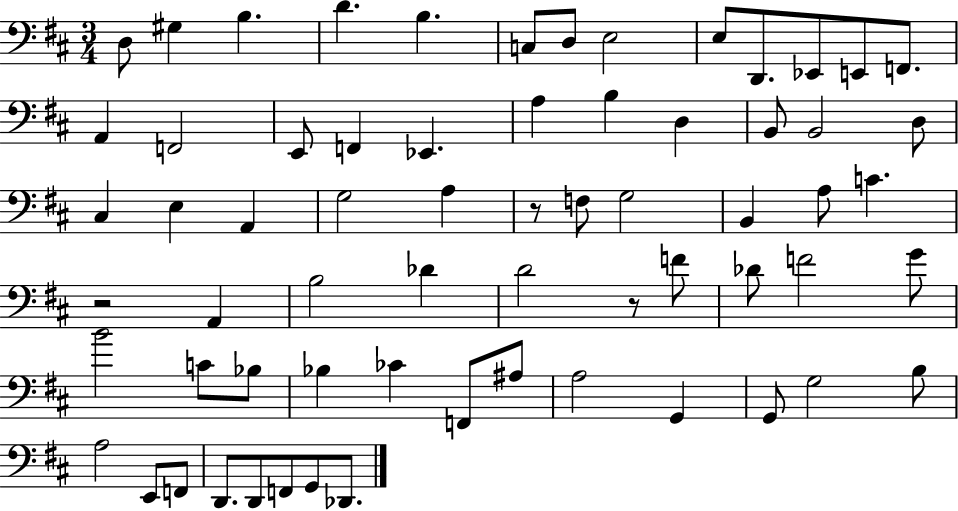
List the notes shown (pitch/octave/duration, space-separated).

D3/e G#3/q B3/q. D4/q. B3/q. C3/e D3/e E3/h E3/e D2/e. Eb2/e E2/e F2/e. A2/q F2/h E2/e F2/q Eb2/q. A3/q B3/q D3/q B2/e B2/h D3/e C#3/q E3/q A2/q G3/h A3/q R/e F3/e G3/h B2/q A3/e C4/q. R/h A2/q B3/h Db4/q D4/h R/e F4/e Db4/e F4/h G4/e B4/h C4/e Bb3/e Bb3/q Cb4/q F2/e A#3/e A3/h G2/q G2/e G3/h B3/e A3/h E2/e F2/e D2/e. D2/e F2/e G2/e Db2/e.